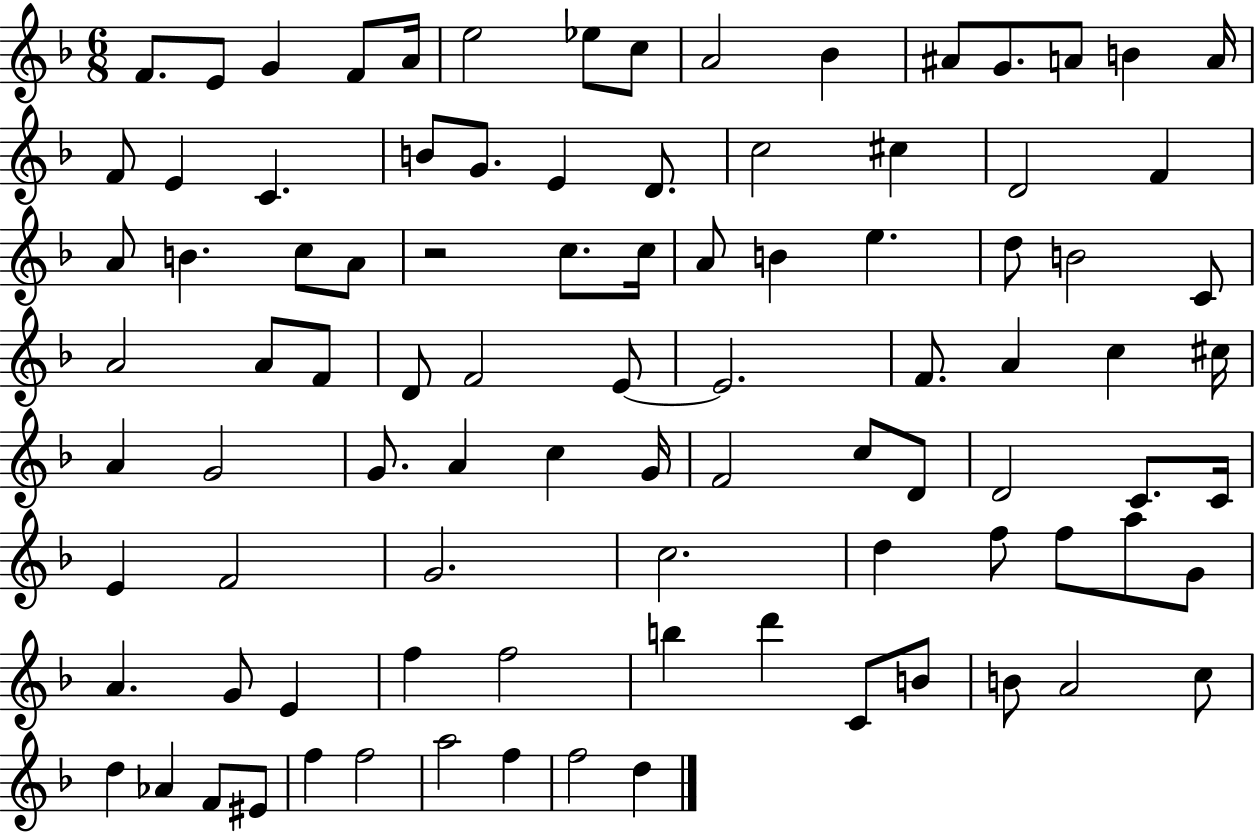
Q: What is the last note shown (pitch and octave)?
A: D5